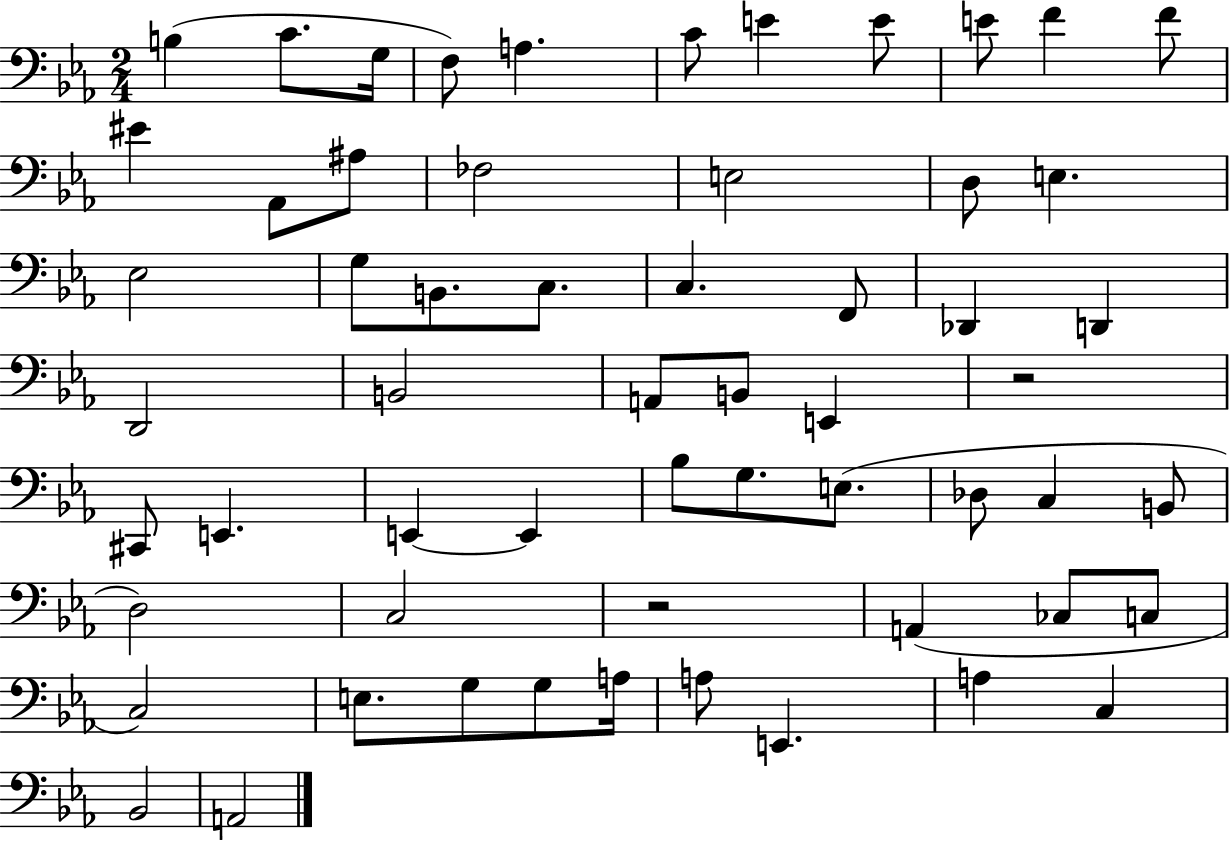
B3/q C4/e. G3/s F3/e A3/q. C4/e E4/q E4/e E4/e F4/q F4/e E#4/q Ab2/e A#3/e Fb3/h E3/h D3/e E3/q. Eb3/h G3/e B2/e. C3/e. C3/q. F2/e Db2/q D2/q D2/h B2/h A2/e B2/e E2/q R/h C#2/e E2/q. E2/q E2/q Bb3/e G3/e. E3/e. Db3/e C3/q B2/e D3/h C3/h R/h A2/q Cb3/e C3/e C3/h E3/e. G3/e G3/e A3/s A3/e E2/q. A3/q C3/q Bb2/h A2/h